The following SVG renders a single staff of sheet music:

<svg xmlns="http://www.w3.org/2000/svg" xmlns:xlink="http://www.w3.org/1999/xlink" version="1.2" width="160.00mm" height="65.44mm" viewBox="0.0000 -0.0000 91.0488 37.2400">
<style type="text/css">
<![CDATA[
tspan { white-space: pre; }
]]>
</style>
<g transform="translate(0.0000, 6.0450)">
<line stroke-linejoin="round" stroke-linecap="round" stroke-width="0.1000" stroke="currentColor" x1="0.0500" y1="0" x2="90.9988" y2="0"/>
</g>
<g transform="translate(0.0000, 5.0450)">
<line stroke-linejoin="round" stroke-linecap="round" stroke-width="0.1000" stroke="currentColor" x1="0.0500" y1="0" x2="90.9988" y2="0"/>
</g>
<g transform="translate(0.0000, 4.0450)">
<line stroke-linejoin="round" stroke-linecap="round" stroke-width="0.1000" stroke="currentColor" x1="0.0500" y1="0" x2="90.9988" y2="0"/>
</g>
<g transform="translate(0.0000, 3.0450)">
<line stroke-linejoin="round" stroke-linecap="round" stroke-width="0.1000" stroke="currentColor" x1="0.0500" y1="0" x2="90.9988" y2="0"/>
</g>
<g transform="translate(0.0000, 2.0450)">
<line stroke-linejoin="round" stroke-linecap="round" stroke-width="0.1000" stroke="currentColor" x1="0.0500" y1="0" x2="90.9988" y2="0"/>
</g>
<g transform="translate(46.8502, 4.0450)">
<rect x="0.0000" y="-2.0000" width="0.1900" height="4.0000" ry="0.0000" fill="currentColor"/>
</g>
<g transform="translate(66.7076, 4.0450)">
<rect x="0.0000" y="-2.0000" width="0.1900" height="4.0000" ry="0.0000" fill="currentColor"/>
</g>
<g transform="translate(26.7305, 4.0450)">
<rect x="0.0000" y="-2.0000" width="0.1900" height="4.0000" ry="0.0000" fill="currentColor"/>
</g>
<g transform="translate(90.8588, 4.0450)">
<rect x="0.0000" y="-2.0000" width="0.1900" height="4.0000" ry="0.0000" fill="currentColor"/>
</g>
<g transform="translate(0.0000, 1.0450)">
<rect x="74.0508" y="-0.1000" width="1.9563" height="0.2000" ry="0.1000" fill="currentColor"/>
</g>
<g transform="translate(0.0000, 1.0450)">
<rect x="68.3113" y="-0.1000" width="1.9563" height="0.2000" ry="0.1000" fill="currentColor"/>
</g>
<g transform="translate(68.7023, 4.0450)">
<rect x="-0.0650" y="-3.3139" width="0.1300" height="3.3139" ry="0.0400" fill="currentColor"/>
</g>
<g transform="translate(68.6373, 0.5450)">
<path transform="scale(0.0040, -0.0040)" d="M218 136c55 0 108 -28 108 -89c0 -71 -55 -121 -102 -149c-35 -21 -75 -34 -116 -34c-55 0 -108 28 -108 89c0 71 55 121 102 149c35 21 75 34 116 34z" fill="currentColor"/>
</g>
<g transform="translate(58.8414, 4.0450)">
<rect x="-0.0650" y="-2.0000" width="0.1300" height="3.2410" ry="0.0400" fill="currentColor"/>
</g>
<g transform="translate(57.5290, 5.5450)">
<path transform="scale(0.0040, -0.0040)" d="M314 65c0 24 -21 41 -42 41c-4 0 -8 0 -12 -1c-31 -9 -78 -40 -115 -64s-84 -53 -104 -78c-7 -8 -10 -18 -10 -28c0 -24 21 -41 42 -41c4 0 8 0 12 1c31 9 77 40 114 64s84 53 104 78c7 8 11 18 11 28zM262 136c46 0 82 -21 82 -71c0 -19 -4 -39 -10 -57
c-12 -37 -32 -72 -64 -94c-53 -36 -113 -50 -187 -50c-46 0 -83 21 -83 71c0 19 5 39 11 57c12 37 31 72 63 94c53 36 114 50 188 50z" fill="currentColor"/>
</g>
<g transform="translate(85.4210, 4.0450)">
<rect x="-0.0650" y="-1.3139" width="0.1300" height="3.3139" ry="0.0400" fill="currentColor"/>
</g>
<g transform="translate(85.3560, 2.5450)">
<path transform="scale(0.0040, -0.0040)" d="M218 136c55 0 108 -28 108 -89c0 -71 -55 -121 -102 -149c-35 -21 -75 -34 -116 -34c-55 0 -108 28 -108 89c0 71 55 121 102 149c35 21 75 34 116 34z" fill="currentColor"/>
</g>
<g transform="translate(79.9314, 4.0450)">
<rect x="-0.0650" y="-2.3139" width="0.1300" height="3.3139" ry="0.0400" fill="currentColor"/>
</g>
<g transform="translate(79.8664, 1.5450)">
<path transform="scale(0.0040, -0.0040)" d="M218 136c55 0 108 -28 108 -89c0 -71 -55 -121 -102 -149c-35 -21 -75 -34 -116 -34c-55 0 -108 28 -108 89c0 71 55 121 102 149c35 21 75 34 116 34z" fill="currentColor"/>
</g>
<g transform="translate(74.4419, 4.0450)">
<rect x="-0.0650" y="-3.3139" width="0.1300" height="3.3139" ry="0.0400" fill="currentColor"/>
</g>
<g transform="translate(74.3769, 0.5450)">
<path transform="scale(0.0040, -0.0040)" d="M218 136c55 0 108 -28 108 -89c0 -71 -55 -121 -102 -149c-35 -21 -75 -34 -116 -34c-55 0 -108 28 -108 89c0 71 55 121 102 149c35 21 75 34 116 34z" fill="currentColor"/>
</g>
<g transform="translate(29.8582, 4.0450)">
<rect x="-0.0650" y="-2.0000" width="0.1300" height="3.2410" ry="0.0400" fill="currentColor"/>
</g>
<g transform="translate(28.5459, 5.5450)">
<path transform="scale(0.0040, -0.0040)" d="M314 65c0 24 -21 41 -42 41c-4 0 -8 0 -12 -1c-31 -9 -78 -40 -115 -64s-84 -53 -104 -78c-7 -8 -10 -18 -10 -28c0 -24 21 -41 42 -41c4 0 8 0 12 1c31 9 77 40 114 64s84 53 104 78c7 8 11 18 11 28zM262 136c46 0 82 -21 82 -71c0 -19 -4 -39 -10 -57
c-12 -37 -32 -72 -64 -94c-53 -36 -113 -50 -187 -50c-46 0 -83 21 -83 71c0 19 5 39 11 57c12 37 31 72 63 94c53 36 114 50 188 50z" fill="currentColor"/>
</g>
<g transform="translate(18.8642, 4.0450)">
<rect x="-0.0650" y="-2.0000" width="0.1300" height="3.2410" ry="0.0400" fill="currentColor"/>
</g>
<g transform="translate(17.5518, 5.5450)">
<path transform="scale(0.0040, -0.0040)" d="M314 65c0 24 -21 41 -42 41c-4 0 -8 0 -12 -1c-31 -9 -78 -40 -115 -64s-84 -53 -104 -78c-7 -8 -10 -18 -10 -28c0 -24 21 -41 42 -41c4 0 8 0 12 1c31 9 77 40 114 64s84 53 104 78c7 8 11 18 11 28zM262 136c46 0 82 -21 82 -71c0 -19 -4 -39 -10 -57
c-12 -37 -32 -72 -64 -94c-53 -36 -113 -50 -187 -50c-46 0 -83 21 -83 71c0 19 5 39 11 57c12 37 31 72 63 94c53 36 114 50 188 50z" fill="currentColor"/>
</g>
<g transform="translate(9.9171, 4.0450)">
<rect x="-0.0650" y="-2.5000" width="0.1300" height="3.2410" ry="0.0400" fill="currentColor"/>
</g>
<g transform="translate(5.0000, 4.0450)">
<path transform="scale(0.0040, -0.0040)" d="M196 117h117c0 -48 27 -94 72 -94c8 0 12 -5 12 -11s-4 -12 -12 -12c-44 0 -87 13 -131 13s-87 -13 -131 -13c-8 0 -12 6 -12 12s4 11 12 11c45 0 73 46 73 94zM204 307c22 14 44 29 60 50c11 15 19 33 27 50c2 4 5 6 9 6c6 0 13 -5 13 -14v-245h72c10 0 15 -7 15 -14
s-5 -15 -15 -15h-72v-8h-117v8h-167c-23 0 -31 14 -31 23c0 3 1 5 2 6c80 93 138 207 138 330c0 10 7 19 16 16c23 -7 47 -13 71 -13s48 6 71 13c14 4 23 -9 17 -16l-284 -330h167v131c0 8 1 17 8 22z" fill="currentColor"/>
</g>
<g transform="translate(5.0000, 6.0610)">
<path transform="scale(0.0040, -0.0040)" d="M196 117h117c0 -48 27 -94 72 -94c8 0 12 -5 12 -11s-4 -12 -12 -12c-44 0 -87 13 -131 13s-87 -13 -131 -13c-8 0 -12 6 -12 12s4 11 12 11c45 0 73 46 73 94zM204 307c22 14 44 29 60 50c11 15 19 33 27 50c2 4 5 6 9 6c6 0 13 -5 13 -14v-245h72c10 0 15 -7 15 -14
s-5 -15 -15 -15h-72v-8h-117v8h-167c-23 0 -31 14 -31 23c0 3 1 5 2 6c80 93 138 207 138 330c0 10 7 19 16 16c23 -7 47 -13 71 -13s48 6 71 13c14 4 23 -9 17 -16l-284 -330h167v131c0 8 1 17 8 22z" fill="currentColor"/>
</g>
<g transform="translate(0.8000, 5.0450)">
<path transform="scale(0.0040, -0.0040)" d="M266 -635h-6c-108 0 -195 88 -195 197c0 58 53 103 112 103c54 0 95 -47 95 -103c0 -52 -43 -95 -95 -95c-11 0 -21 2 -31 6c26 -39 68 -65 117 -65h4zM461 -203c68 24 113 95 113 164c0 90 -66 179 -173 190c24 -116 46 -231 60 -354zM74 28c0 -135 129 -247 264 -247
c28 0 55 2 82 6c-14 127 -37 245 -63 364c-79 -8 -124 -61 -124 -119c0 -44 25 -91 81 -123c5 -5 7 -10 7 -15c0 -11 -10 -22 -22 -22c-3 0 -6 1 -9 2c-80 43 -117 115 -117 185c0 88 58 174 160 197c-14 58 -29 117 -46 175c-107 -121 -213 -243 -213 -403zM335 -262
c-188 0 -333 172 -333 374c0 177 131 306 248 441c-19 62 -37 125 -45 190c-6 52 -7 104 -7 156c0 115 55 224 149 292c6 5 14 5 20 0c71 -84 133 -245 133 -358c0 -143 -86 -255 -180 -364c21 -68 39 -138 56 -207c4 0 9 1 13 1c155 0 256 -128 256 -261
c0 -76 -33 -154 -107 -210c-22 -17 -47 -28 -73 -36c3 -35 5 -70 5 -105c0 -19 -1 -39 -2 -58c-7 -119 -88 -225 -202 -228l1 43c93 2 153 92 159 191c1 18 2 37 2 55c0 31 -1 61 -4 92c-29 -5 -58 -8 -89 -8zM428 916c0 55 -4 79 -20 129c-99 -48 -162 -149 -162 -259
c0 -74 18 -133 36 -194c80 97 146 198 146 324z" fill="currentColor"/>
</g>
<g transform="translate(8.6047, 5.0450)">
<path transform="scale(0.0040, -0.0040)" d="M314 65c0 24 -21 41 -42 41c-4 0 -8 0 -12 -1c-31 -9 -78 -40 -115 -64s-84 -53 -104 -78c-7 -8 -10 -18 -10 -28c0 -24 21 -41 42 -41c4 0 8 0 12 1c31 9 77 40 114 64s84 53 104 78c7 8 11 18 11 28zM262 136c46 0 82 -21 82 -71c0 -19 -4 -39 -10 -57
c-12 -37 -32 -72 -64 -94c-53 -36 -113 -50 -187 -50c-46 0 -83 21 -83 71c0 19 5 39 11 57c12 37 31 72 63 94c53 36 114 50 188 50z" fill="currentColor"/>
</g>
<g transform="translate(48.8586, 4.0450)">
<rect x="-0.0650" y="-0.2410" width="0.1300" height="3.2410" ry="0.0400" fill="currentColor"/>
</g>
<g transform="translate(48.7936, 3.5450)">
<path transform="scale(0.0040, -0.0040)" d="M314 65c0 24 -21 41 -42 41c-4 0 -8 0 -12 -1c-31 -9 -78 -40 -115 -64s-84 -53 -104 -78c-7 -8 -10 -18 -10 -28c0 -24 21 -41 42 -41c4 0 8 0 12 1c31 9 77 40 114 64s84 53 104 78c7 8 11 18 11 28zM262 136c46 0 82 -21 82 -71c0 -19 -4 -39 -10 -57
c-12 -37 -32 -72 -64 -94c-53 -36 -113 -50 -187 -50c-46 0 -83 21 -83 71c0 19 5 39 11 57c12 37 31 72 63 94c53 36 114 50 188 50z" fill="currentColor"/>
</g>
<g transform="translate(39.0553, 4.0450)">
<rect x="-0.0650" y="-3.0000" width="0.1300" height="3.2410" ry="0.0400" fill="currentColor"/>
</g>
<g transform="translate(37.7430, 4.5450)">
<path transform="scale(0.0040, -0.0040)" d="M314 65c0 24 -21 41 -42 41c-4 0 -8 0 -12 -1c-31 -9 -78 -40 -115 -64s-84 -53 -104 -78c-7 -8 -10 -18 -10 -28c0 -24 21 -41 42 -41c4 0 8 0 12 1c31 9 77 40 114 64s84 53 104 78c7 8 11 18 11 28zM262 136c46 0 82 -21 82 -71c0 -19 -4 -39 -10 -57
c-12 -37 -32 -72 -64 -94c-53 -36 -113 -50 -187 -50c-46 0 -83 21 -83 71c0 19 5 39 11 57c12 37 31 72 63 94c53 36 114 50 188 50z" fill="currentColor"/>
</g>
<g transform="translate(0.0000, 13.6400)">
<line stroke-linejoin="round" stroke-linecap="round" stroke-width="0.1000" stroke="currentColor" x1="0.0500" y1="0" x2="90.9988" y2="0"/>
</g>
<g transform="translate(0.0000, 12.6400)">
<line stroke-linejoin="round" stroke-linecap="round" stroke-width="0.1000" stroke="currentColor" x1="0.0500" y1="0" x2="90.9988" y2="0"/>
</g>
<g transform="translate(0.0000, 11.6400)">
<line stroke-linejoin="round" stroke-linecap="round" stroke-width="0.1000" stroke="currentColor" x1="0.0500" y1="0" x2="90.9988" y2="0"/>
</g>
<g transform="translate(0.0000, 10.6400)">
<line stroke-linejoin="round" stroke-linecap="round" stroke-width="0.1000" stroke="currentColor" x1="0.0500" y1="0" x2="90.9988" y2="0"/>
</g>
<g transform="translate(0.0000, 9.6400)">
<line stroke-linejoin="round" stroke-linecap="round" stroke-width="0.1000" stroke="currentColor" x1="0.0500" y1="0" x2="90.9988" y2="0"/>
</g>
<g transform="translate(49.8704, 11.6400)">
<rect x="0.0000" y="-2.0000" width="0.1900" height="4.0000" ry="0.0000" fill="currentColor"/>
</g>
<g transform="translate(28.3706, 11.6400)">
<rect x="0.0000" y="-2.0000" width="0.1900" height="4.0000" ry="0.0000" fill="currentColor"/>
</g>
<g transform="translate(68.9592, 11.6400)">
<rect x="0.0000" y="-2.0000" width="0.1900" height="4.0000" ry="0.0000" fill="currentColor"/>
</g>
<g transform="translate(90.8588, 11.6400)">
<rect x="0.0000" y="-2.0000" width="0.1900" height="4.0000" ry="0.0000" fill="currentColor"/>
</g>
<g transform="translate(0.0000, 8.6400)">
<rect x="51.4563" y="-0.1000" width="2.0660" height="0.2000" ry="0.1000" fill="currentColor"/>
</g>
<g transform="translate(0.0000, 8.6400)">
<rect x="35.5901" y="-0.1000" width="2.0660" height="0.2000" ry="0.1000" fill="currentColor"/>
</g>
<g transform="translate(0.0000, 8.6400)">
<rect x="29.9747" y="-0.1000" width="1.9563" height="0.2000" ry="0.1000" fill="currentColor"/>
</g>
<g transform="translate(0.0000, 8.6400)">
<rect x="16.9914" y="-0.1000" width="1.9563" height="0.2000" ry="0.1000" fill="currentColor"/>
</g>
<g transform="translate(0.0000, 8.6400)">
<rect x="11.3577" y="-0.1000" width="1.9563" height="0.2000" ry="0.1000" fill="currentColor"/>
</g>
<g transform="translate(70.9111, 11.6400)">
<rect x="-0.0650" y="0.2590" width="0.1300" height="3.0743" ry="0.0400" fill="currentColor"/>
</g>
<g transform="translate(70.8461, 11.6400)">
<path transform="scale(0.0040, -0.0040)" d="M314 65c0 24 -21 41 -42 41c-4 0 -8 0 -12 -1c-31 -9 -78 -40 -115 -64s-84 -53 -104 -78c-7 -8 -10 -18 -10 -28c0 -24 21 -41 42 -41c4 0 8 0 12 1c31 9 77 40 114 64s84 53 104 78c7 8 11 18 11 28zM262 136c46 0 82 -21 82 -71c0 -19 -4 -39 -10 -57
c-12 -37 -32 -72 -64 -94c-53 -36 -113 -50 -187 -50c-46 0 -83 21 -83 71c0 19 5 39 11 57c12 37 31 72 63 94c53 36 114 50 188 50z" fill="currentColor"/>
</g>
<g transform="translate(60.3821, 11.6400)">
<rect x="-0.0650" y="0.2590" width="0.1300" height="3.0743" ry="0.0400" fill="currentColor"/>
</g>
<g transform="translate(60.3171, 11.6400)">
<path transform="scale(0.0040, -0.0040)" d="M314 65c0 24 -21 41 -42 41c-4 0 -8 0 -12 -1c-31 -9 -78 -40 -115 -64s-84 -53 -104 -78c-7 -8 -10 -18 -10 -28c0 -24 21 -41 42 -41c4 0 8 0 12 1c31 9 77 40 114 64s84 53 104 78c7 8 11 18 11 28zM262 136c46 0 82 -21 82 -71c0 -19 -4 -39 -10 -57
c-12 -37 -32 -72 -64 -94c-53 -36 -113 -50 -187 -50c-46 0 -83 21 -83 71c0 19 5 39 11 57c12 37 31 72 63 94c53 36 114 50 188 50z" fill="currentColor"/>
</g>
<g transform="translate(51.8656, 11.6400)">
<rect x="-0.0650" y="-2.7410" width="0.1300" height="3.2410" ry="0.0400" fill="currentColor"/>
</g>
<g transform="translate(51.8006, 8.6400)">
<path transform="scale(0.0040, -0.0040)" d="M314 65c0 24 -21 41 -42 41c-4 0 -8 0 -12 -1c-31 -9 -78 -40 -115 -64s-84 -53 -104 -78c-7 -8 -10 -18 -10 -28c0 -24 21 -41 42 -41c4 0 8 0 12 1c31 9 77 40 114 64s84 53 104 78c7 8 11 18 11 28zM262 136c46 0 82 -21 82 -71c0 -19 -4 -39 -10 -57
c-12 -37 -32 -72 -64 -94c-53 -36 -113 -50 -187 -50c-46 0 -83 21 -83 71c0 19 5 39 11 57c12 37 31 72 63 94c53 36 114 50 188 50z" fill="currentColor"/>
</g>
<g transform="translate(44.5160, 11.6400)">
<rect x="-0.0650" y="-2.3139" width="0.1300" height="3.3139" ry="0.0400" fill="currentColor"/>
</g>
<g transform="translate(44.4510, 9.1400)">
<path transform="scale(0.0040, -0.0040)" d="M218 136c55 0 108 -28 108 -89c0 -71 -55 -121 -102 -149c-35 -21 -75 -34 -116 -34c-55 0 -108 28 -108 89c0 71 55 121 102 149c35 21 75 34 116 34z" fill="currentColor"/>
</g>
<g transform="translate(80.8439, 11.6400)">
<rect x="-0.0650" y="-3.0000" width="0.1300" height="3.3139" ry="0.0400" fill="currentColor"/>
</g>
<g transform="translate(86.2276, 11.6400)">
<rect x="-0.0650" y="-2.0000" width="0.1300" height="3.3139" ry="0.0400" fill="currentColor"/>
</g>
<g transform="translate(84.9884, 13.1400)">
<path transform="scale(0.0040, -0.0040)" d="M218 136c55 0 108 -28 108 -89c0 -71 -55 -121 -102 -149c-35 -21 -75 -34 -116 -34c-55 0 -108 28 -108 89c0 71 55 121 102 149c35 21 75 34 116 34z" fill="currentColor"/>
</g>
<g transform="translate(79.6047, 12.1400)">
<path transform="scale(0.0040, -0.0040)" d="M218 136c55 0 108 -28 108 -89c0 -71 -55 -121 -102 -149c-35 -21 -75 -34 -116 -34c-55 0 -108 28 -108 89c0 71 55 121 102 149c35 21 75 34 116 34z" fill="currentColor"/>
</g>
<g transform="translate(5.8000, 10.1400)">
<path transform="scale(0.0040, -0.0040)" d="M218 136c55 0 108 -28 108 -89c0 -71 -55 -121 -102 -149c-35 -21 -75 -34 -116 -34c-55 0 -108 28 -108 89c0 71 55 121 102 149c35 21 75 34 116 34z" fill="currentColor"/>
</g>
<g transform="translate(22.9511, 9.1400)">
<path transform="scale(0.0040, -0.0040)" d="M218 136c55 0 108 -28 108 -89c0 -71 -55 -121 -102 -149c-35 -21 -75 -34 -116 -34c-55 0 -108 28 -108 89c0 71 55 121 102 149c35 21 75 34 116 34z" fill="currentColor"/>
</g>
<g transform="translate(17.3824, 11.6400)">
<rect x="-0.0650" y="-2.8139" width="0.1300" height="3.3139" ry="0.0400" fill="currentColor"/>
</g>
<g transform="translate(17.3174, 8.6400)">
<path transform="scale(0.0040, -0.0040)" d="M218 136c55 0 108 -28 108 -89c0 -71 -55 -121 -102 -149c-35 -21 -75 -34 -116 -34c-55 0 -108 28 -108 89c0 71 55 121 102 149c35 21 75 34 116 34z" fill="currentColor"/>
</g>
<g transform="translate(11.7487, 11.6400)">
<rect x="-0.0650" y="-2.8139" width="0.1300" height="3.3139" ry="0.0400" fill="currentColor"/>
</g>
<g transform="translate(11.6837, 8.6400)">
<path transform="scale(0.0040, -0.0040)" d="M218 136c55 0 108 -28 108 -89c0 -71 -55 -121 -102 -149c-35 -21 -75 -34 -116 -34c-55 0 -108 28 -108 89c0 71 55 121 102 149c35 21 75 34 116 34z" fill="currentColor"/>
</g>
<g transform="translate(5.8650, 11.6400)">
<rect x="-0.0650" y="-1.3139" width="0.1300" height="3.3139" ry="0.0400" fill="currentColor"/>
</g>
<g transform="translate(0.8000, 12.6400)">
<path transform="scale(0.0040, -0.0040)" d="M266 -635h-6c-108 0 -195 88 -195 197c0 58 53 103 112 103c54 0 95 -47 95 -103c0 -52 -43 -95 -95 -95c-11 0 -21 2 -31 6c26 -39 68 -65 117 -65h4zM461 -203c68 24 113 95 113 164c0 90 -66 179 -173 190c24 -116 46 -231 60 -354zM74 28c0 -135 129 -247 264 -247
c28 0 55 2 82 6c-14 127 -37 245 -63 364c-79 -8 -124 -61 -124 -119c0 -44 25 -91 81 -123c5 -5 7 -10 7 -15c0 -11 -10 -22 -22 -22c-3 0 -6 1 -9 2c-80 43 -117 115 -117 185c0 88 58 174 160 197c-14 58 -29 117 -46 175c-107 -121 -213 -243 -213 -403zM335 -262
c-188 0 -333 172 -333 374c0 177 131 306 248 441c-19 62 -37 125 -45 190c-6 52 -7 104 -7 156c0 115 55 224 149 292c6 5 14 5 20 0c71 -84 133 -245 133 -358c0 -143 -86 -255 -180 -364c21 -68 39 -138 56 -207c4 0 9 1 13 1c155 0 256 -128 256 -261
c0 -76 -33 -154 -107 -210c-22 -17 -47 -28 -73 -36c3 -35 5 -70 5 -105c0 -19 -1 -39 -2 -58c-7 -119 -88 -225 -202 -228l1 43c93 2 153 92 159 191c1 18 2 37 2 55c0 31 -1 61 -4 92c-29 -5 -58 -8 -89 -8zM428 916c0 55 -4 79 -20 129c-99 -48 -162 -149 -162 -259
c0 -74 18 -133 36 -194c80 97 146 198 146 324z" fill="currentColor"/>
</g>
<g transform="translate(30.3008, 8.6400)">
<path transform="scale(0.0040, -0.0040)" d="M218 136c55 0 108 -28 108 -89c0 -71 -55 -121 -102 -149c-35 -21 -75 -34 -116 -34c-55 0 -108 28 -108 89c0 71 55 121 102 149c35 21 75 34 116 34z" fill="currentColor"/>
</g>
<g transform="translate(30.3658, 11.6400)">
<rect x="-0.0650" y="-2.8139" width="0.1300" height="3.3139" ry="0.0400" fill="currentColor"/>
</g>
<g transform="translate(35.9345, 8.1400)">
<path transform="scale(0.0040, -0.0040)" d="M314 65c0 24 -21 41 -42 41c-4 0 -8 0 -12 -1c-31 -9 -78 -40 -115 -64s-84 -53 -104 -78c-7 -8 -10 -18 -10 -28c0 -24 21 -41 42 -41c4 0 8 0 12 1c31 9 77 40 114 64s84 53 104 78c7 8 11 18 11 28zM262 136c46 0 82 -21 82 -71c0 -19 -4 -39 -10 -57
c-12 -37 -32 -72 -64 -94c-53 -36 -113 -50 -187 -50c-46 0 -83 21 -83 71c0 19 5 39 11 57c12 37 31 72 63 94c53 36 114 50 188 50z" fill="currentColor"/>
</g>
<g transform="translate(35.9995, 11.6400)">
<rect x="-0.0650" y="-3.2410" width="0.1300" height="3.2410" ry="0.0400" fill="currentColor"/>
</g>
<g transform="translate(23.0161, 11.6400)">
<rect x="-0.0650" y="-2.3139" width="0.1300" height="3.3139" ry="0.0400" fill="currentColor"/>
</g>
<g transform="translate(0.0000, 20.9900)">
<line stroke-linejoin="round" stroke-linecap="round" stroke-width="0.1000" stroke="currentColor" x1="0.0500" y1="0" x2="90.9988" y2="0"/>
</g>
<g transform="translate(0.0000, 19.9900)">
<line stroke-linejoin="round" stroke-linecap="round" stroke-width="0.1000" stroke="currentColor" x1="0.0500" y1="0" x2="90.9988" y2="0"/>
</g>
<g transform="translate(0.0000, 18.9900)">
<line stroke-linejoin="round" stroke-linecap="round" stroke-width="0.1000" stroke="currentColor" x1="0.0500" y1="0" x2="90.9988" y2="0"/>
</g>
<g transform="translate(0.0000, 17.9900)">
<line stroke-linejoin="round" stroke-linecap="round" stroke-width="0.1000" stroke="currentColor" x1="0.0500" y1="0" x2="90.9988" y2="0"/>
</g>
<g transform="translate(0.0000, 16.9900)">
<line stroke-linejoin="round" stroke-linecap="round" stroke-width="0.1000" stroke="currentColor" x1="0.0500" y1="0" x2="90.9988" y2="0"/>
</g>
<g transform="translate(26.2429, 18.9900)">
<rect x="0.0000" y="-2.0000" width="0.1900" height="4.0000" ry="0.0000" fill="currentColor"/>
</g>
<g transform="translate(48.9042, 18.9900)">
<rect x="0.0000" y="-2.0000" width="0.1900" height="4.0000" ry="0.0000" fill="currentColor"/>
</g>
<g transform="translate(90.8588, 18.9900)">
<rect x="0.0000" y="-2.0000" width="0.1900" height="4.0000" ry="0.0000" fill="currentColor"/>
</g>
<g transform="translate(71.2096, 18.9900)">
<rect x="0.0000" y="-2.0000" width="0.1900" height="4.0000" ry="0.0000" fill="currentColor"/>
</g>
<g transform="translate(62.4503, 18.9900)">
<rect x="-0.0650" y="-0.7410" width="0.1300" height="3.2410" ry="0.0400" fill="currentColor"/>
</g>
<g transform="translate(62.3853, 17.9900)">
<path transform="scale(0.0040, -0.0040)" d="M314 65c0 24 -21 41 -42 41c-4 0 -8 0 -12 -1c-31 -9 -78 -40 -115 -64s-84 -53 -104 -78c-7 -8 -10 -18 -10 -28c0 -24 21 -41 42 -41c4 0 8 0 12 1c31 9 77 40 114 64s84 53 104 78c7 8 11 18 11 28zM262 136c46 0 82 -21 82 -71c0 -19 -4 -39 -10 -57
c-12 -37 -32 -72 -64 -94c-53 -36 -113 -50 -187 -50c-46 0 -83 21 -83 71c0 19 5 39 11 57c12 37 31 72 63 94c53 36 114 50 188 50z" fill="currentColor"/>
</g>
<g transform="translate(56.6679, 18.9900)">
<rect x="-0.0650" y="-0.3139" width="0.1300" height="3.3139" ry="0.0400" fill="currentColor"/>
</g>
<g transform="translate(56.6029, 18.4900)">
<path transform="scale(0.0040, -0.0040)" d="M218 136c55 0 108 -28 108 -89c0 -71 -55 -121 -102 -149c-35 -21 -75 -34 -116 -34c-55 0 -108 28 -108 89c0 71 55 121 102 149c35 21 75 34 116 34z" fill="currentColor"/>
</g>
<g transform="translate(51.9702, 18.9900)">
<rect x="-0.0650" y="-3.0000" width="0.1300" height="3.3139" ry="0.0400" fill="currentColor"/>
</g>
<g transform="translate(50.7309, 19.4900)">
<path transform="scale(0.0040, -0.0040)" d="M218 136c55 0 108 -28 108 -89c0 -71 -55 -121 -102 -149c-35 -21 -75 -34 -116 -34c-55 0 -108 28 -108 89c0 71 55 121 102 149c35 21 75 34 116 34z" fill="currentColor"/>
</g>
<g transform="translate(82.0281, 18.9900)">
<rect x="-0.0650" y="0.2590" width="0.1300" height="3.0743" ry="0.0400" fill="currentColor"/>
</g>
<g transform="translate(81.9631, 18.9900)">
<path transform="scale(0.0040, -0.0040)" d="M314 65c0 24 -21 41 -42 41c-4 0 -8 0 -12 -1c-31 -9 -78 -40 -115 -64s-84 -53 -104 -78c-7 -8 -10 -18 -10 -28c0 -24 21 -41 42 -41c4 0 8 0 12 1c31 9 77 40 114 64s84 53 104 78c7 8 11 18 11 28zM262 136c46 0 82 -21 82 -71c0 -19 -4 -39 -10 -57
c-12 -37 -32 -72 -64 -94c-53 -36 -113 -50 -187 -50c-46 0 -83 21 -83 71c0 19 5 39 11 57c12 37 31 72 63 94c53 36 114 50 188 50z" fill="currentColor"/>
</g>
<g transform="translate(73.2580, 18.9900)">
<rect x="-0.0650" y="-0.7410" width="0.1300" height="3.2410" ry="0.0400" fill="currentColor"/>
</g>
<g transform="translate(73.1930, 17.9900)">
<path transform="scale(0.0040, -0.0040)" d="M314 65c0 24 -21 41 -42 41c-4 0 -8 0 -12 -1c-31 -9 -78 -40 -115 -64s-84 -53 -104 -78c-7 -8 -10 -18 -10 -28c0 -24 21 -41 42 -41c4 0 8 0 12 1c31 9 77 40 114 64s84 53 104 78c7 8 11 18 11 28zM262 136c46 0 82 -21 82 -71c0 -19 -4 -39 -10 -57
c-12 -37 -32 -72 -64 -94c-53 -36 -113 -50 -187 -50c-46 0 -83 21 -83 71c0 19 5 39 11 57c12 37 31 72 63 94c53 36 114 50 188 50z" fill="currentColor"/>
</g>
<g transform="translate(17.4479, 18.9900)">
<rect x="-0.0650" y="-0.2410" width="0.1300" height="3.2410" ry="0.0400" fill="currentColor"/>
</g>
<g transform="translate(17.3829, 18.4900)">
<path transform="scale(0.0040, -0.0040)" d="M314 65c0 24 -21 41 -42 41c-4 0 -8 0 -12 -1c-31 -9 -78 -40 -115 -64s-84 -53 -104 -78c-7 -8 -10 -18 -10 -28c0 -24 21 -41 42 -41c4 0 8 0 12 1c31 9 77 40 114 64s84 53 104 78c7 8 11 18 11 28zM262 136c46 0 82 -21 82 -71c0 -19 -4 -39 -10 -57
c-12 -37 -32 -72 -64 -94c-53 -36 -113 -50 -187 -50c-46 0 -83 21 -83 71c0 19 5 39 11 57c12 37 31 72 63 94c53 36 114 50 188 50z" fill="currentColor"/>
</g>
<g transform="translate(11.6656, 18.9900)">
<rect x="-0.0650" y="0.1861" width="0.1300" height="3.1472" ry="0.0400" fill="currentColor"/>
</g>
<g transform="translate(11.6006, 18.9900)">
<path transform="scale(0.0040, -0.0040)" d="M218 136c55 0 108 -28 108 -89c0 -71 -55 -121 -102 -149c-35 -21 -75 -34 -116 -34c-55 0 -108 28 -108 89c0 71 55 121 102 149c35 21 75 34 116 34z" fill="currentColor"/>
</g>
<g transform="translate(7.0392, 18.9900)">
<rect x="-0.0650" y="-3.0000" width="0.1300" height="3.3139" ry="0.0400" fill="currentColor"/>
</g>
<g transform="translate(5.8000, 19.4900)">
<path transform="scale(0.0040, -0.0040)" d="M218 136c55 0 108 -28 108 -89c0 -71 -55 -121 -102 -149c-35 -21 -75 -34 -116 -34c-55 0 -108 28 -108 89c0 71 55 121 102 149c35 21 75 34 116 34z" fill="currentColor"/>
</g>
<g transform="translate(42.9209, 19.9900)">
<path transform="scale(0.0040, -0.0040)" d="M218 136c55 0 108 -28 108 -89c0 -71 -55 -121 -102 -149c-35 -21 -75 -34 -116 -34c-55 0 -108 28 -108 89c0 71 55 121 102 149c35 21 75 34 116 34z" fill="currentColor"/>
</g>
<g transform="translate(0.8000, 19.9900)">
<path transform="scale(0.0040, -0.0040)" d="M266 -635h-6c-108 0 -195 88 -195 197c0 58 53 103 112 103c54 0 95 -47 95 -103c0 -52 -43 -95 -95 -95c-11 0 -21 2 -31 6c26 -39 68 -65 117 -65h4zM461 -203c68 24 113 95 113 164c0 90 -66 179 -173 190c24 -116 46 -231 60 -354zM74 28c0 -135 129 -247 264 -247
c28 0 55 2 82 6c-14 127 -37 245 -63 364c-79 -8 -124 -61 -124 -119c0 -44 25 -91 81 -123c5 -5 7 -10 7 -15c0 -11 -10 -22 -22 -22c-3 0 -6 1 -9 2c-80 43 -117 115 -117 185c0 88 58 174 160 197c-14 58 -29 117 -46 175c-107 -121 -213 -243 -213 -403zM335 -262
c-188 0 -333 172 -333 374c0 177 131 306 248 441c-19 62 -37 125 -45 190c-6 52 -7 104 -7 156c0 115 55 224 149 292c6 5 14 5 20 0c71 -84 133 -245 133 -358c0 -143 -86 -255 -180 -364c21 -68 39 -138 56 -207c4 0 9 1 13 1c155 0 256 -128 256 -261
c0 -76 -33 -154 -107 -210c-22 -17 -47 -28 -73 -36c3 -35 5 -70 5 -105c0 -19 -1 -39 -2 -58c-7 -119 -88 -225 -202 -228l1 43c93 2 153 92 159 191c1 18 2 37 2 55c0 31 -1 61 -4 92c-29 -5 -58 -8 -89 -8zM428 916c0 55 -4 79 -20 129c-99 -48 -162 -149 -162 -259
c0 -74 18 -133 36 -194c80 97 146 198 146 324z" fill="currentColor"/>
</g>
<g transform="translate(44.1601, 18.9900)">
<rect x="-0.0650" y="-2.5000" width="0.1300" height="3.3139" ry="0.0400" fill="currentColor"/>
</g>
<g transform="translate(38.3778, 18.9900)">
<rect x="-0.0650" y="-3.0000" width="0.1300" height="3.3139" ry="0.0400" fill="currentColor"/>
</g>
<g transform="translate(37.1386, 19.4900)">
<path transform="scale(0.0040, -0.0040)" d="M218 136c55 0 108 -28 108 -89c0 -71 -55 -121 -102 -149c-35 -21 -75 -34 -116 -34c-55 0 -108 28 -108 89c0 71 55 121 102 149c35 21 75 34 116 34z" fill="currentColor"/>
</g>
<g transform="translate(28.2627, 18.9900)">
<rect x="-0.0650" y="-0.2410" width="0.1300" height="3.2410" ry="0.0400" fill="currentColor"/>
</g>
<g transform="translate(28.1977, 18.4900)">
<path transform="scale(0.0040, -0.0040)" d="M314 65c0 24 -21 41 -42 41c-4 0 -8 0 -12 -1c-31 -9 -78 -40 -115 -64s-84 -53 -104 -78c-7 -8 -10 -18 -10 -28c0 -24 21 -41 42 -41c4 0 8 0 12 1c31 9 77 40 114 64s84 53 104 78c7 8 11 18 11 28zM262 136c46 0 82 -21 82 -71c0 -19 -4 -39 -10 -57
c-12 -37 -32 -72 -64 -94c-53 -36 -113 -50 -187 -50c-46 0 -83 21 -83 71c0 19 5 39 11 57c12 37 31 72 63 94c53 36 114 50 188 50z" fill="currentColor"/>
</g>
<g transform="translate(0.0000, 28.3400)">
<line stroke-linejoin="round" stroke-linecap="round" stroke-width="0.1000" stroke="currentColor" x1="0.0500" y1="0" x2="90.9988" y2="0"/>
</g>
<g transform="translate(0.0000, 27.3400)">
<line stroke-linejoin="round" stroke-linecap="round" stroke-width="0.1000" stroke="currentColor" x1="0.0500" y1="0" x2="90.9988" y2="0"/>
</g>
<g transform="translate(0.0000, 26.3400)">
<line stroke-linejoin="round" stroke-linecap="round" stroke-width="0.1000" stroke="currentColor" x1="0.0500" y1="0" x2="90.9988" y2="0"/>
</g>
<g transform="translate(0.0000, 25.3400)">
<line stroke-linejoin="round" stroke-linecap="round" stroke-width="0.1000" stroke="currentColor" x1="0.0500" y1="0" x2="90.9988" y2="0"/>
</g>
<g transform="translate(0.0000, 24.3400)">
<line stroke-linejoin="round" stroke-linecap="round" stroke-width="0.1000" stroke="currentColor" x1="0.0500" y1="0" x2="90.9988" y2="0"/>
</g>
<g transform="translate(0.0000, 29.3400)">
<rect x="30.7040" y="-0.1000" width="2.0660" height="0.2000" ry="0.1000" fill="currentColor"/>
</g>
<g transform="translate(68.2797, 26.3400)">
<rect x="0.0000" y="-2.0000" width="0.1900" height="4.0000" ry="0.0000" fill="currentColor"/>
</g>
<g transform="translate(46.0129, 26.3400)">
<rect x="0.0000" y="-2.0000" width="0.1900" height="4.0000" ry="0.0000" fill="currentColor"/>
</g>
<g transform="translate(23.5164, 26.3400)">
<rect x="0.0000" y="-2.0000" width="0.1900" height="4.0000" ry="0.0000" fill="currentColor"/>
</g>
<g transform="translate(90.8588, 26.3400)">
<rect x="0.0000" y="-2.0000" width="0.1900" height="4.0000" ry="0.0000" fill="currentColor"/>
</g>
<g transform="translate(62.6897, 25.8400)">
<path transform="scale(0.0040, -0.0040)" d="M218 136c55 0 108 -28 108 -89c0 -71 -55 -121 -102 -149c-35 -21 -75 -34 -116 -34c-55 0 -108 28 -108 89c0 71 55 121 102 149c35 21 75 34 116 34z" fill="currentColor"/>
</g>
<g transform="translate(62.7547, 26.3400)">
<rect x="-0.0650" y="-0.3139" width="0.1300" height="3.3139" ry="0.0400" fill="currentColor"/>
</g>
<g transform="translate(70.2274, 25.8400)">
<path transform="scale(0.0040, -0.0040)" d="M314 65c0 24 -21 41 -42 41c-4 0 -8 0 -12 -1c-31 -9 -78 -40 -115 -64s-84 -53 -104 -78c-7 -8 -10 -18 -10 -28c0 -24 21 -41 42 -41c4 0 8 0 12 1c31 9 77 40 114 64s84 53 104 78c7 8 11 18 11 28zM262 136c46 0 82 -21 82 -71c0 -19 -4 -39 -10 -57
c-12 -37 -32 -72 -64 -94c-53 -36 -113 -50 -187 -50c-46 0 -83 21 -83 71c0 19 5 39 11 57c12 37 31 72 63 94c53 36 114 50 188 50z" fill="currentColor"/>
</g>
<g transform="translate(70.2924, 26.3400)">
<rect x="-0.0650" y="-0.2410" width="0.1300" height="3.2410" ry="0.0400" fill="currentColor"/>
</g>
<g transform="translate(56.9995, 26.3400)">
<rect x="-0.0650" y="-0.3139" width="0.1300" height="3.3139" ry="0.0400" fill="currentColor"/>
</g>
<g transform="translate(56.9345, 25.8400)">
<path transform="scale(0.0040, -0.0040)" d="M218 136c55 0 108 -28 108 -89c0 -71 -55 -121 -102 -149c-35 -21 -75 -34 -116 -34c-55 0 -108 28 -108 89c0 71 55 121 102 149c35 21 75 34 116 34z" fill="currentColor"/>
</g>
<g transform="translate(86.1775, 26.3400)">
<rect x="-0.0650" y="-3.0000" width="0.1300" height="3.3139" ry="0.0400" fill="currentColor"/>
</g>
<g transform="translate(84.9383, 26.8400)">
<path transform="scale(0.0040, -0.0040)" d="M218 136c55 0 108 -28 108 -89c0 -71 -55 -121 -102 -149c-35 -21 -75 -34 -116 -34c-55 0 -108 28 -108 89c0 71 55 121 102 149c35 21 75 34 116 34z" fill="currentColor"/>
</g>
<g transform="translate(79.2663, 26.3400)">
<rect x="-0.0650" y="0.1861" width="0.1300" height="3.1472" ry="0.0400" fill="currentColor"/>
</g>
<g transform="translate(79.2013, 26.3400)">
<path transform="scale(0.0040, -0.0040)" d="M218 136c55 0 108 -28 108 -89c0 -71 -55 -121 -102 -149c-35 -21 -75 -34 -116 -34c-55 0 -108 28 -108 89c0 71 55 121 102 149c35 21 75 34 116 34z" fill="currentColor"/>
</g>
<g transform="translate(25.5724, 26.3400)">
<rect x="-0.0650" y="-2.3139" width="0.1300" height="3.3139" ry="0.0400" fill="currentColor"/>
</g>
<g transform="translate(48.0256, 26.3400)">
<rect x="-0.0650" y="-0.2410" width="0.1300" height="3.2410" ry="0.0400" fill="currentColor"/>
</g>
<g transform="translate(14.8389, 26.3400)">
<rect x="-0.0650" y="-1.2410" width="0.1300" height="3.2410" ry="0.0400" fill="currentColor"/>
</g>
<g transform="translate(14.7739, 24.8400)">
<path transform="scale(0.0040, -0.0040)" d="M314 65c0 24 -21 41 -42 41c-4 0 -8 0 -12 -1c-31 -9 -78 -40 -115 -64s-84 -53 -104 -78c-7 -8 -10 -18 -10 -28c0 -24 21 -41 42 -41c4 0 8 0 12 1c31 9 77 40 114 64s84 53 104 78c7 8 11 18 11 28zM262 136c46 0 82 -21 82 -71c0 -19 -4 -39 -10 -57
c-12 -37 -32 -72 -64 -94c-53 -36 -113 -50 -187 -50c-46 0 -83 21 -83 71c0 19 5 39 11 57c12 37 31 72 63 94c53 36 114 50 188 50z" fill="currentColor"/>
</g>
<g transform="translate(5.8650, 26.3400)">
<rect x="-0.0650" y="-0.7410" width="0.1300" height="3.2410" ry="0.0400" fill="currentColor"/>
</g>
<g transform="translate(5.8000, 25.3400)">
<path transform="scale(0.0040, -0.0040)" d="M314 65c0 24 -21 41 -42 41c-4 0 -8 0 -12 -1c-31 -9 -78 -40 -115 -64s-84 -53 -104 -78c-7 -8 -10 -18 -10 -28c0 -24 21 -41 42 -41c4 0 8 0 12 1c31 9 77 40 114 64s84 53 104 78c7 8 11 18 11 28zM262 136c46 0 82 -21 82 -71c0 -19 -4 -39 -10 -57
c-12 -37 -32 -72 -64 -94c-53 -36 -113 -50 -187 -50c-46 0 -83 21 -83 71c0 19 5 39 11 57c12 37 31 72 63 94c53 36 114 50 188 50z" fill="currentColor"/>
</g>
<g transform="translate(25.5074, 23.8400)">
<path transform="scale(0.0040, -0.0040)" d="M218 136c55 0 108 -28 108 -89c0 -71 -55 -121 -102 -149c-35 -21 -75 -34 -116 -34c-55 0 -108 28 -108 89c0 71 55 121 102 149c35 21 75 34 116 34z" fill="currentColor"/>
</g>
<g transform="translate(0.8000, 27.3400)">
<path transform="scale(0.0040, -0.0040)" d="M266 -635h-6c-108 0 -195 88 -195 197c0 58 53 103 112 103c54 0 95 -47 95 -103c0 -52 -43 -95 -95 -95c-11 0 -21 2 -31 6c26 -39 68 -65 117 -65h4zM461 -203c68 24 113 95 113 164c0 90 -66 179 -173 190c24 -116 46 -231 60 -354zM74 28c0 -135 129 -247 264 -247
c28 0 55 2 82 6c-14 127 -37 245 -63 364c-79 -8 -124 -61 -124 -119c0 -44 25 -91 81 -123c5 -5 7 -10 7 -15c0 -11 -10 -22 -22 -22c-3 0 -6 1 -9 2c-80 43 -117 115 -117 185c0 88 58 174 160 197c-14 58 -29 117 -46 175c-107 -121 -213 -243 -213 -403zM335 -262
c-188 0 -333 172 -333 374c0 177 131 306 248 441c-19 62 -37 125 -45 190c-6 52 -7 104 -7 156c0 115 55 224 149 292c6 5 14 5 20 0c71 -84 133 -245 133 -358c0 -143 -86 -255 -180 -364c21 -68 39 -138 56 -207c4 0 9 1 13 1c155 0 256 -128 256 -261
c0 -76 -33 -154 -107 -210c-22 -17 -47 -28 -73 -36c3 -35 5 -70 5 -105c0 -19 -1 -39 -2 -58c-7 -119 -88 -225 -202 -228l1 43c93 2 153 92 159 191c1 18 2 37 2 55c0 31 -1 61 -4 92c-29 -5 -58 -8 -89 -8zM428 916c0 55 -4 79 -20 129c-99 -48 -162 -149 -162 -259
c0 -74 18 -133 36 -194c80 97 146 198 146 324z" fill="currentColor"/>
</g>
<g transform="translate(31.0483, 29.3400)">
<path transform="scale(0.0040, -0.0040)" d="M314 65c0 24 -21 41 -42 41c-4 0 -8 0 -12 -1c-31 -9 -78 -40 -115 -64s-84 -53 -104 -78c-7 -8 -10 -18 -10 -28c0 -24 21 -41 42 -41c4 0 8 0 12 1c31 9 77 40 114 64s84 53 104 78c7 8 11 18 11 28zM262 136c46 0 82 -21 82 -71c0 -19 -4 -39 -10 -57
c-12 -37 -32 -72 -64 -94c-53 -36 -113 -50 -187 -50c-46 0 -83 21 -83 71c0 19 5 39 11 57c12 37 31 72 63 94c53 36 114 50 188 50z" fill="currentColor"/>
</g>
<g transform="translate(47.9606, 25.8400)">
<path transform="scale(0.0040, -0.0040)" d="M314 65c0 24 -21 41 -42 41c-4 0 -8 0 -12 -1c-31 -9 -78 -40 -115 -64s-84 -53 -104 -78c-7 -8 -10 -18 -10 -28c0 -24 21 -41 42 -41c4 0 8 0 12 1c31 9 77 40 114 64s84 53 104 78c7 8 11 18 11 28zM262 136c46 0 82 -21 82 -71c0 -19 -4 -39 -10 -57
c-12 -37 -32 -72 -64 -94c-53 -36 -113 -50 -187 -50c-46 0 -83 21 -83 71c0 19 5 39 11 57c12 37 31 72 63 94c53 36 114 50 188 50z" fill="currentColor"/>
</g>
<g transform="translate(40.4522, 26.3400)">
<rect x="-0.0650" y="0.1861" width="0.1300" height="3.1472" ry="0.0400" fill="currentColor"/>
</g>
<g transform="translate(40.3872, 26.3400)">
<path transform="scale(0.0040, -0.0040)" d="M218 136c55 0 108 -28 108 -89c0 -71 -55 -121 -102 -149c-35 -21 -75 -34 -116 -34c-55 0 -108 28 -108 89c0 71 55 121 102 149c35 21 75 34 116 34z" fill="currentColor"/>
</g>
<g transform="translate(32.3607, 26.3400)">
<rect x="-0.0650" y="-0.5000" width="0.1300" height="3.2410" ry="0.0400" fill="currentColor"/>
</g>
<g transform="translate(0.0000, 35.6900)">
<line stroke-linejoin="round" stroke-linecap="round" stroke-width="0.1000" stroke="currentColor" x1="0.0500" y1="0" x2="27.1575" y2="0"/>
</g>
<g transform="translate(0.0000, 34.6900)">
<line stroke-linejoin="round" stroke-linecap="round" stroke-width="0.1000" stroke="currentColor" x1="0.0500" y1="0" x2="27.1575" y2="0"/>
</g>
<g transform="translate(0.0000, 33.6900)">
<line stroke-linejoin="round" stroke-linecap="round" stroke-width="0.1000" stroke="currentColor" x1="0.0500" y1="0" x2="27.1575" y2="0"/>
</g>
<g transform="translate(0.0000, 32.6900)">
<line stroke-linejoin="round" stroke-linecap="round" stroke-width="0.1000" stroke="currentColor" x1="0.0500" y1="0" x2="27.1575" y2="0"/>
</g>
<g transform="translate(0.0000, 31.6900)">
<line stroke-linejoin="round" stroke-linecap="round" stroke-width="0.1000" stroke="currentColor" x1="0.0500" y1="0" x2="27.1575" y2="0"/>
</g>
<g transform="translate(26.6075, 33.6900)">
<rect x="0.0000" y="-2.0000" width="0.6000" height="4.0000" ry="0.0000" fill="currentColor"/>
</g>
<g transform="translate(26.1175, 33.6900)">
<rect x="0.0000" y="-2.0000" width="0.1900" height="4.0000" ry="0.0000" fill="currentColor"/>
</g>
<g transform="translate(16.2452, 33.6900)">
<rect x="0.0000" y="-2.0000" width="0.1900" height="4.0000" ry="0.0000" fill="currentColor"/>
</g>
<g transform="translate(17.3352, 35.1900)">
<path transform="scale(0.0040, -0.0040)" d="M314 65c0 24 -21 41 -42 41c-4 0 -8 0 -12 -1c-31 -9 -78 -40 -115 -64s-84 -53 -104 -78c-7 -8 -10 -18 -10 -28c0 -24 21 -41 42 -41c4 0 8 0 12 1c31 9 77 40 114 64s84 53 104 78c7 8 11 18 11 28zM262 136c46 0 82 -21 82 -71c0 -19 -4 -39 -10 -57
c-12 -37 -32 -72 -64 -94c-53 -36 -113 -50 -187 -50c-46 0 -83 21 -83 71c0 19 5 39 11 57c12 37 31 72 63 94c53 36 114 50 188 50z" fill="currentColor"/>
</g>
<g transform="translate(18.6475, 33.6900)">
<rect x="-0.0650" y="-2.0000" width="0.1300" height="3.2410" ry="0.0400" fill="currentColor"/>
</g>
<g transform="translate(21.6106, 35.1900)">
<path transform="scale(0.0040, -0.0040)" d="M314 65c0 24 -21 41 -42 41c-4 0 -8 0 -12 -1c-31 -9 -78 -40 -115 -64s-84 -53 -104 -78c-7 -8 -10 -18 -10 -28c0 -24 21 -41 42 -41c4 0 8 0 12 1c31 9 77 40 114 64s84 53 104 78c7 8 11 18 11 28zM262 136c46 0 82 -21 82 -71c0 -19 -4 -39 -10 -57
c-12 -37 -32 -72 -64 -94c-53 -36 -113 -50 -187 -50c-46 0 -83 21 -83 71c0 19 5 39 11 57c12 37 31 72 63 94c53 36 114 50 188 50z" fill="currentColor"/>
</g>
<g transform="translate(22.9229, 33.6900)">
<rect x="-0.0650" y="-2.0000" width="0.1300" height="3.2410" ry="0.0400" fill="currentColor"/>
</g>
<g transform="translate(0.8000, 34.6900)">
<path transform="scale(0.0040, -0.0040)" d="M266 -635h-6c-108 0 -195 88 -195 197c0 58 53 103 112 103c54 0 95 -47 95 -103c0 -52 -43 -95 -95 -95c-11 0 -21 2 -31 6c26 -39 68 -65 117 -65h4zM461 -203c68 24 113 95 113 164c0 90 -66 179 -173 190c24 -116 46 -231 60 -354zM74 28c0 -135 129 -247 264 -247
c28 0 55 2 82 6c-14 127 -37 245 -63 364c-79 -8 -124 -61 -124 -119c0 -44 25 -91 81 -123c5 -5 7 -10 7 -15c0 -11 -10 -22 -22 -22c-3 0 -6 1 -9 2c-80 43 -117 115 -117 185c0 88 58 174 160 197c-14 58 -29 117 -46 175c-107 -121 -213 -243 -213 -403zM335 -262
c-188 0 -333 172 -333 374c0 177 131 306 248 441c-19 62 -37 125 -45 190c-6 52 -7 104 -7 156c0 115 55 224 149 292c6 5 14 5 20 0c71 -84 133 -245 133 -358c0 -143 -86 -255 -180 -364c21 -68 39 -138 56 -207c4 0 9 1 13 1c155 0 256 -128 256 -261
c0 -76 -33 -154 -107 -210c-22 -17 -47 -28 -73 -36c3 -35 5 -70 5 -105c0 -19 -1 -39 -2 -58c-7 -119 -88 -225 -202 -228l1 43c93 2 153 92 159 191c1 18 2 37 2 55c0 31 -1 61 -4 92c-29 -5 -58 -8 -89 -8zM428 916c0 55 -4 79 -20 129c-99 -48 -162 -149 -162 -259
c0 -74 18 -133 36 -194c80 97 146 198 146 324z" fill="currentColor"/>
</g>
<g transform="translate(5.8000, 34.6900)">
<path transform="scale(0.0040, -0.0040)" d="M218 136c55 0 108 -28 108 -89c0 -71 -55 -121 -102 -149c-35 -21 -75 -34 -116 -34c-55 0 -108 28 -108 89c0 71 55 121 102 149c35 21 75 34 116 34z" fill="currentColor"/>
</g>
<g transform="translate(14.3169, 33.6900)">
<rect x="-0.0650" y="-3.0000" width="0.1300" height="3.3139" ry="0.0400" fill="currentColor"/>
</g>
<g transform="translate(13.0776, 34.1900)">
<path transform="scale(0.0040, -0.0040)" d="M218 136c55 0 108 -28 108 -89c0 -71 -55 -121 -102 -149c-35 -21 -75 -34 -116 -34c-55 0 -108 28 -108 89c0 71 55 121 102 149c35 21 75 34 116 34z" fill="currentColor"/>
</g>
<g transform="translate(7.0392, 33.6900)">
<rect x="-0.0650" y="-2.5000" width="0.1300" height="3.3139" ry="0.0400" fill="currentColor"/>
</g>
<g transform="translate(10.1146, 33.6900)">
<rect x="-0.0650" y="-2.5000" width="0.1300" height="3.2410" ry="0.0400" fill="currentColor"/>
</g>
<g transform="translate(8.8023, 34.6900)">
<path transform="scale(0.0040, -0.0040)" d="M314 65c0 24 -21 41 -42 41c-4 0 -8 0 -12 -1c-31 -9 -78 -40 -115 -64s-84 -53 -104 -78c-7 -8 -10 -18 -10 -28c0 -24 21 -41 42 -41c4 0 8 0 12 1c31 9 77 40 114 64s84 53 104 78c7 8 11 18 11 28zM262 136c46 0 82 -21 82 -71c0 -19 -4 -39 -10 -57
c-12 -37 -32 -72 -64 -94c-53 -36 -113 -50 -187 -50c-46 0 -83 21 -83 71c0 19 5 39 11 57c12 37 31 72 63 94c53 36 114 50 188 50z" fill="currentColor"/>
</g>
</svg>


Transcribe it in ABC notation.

X:1
T:
M:4/4
L:1/8
K:C
G4 F4 | F4 A4 | c4 F4 | b2 b2 g2 e2 |
e2 a2 a2 g2 | a2 b4 g2 | a4 B4 | B4 A2 F2 |
A2 B2 c4 | c4 A2 G2 | A2 c2 d4 | d4 B4 |
d4 e4 | g2 C4 B2 | c4 c2 c2 | c4 B2 A2 |
G2 G4 A2 | F4 F4 |]